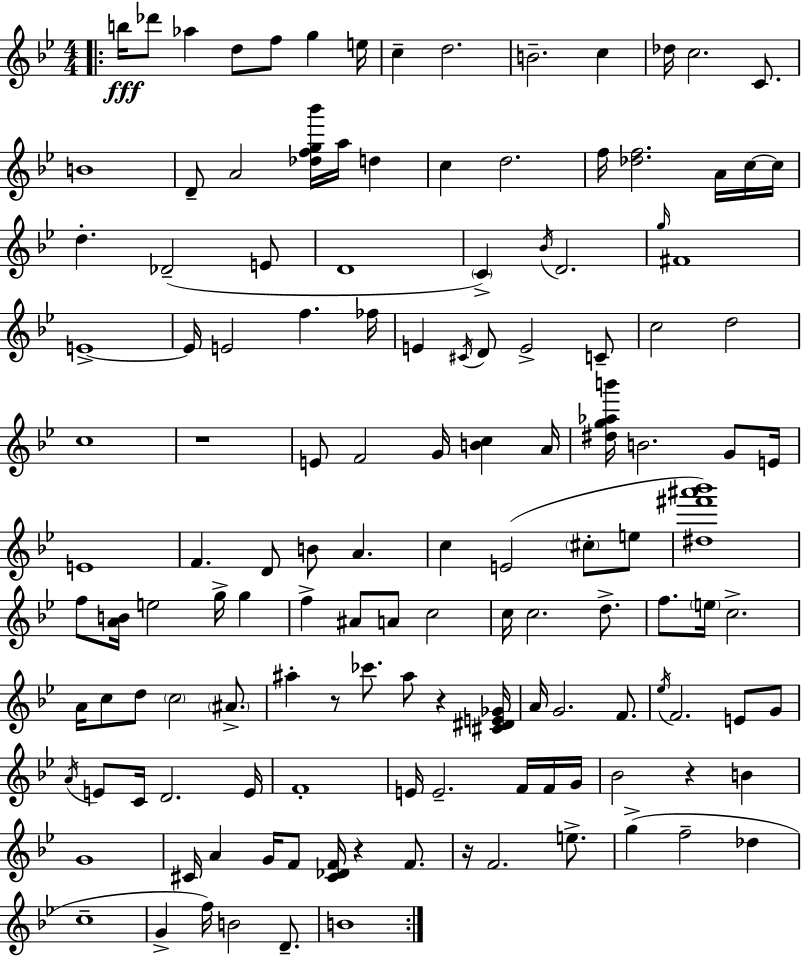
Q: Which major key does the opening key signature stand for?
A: Bb major